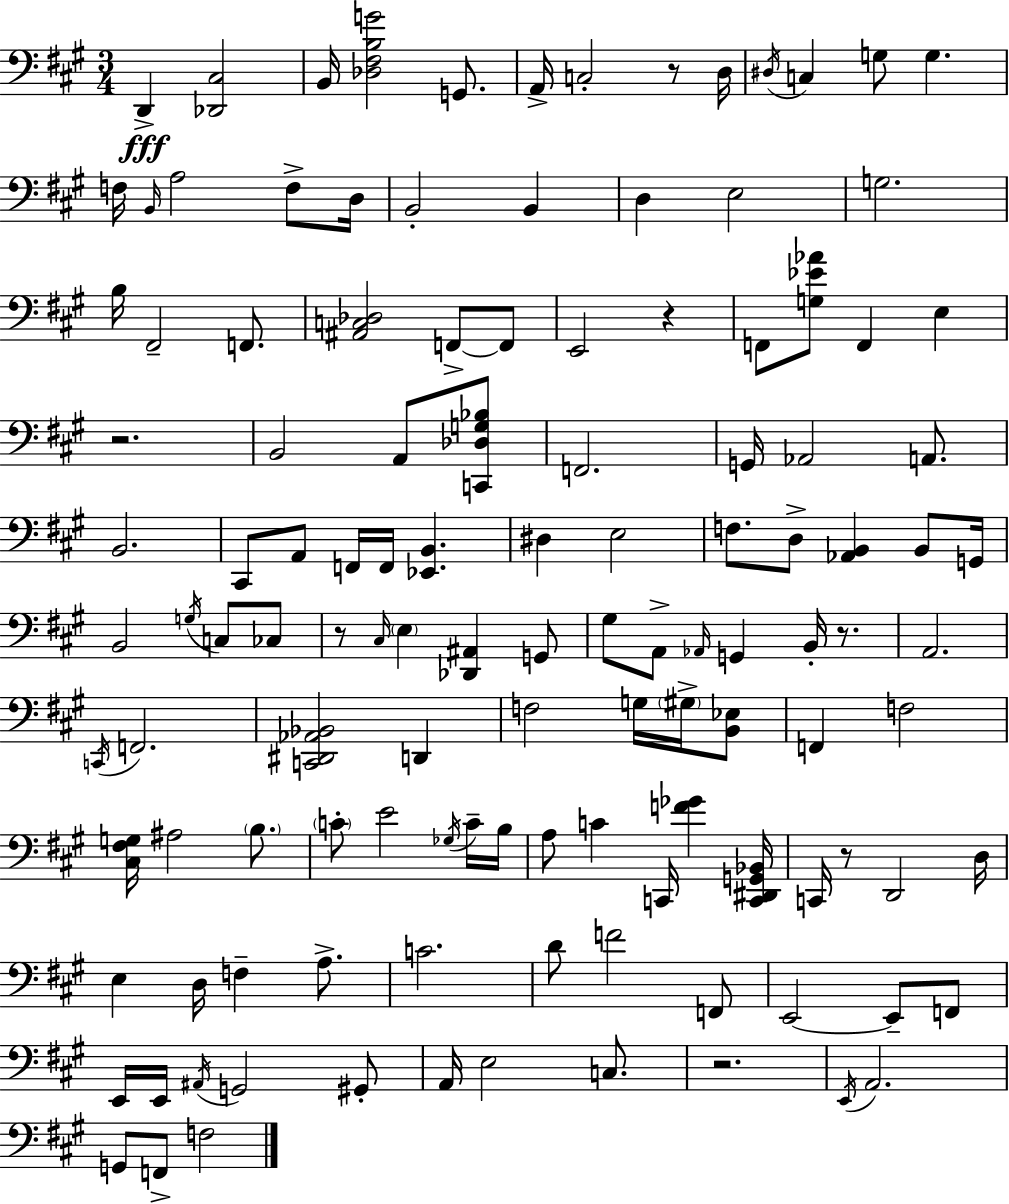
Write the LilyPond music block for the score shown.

{
  \clef bass
  \numericTimeSignature
  \time 3/4
  \key a \major
  d,4->\fff <des, cis>2 | b,16 <des fis b g'>2 g,8. | a,16-> c2-. r8 d16 | \acciaccatura { dis16 } c4 g8 g4. | \break f16 \grace { b,16 } a2 f8-> d16 | b,2-. b,4 | d4 e2 | g2. | \break b16 fis,2-- f,8. | <ais, c des>2 f,8->~ f,8 | e,2 r4 | f,8 <g ees' aes'>8 f,4 e4 | \break r2. | b,2 a,8 <c, des g bes>8 | f,2. | g,16 aes,2 a,8. | \break b,2. | cis,8 a,8 f,16 f,16 <ees, b,>4. | dis4 e2 | f8. d8-> <aes, b,>4 b,8 g,16 | \break b,2 \acciaccatura { g16 } c8 ces8 | r8 \grace { cis16 } \parenthesize e4 <des, ais,>4 g,8 | gis8 a,8-> \grace { aes,16 } g,4 b,16-. r8. | a,2. | \break \acciaccatura { c,16 } f,2. | <c, dis, aes, bes,>2 d,4 | f2 g16 \parenthesize gis16-> <b, ees>8 | f,4 f2 | \break <cis fis g>16 ais2 \parenthesize b8. | \parenthesize c'8-. e'2 \acciaccatura { ges16 } c'16-- b16 | a8 c'4 c,16 <f' ges'>4 <c, dis, g, bes,>16 | c,16 r8 d,2 d16 | \break e4 d16 f4-- a8.-> | c'2. | d'8 f'2 f,8 | e,2~ e,8-- f,8 | \break e,16 e,16 \acciaccatura { ais,16 } g,2 gis,8-. | a,16 e2 c8. | r2. | \acciaccatura { e,16 } a,2. | \break g,8 f,8-> f2 | \bar "|."
}